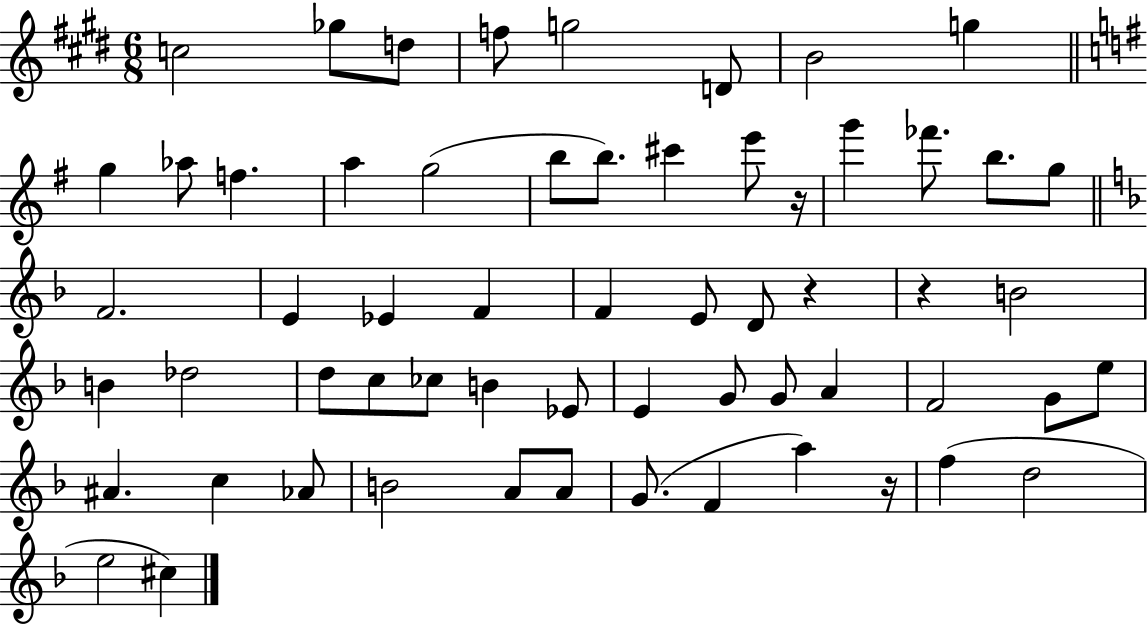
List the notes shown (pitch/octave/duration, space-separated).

C5/h Gb5/e D5/e F5/e G5/h D4/e B4/h G5/q G5/q Ab5/e F5/q. A5/q G5/h B5/e B5/e. C#6/q E6/e R/s G6/q Fb6/e. B5/e. G5/e F4/h. E4/q Eb4/q F4/q F4/q E4/e D4/e R/q R/q B4/h B4/q Db5/h D5/e C5/e Cb5/e B4/q Eb4/e E4/q G4/e G4/e A4/q F4/h G4/e E5/e A#4/q. C5/q Ab4/e B4/h A4/e A4/e G4/e. F4/q A5/q R/s F5/q D5/h E5/h C#5/q